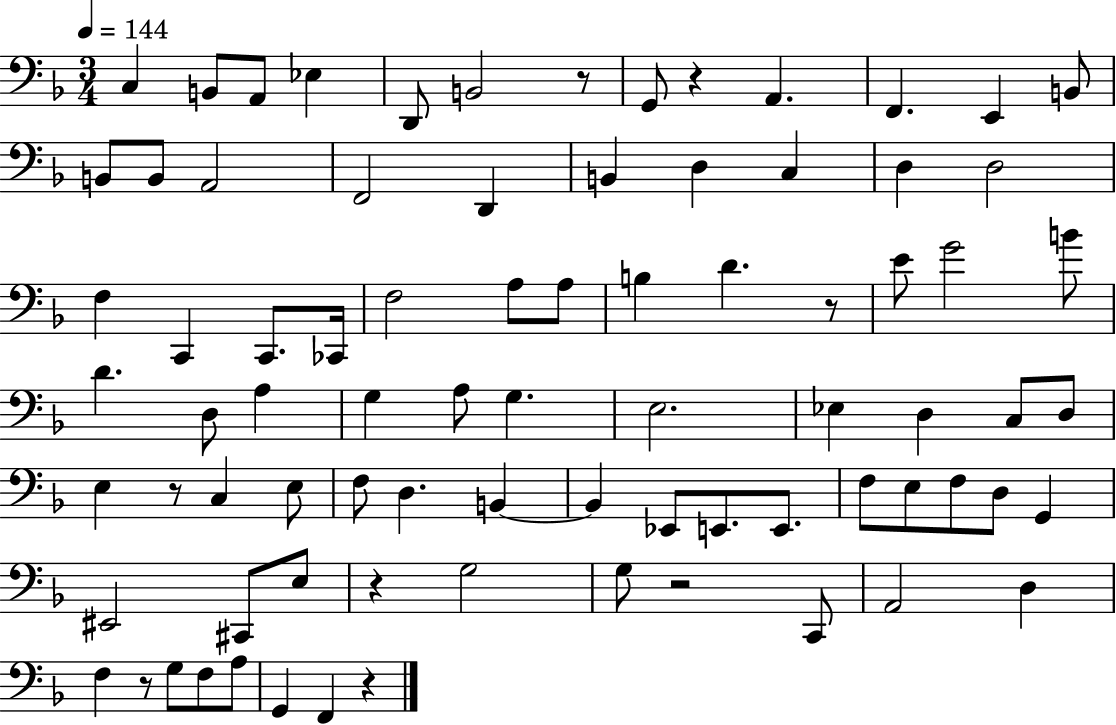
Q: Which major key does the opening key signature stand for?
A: F major